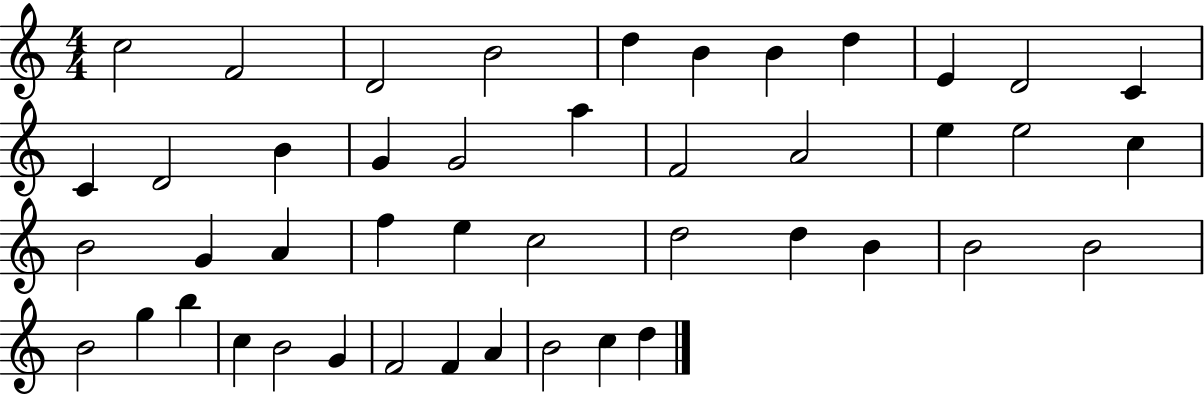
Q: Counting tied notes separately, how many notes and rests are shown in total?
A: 45